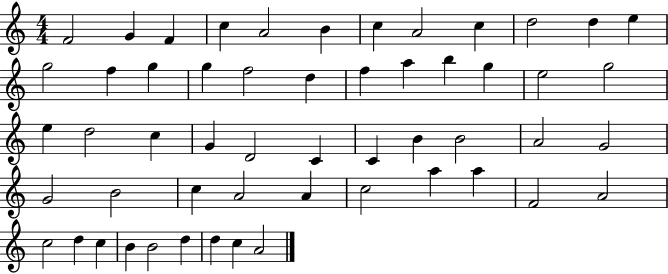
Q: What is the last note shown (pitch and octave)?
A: A4